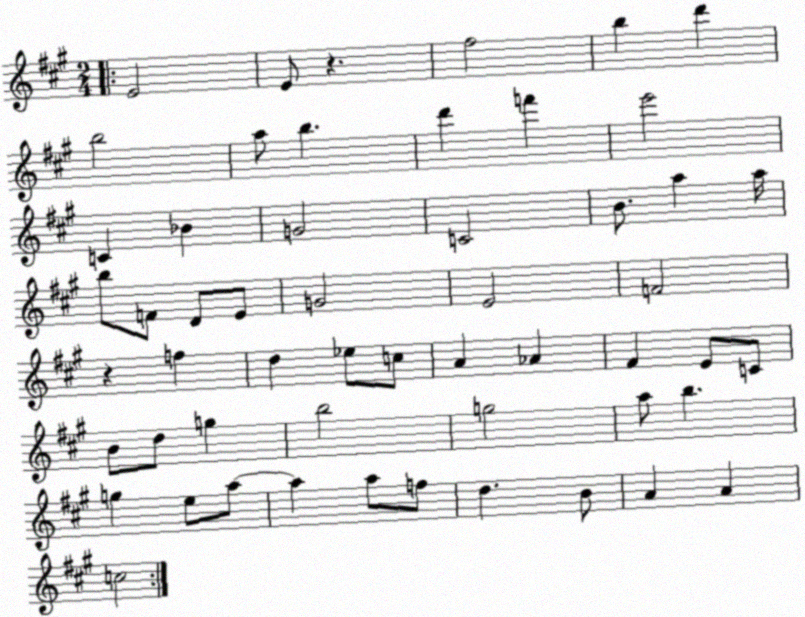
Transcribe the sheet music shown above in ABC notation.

X:1
T:
M:2/4
L:1/8
K:A
|: E4 | E z3 | f4 | b2 d'2 |
b4 | a b3 | d'2 =f'2 | e'4 |
=C2 _B2 | =G4 | =C4 | B3/2 a2 a/2 |
b =F D E | =G4 | E4 | =F4 |
z2 =f2 | d2 _e =c | A2 _A2 | F2 E =C |
B d =g2 | b4 | =g4 | a b3 |
=g2 e a- | a2 a =f | d3 B | A2 A2 |
=c4 :|